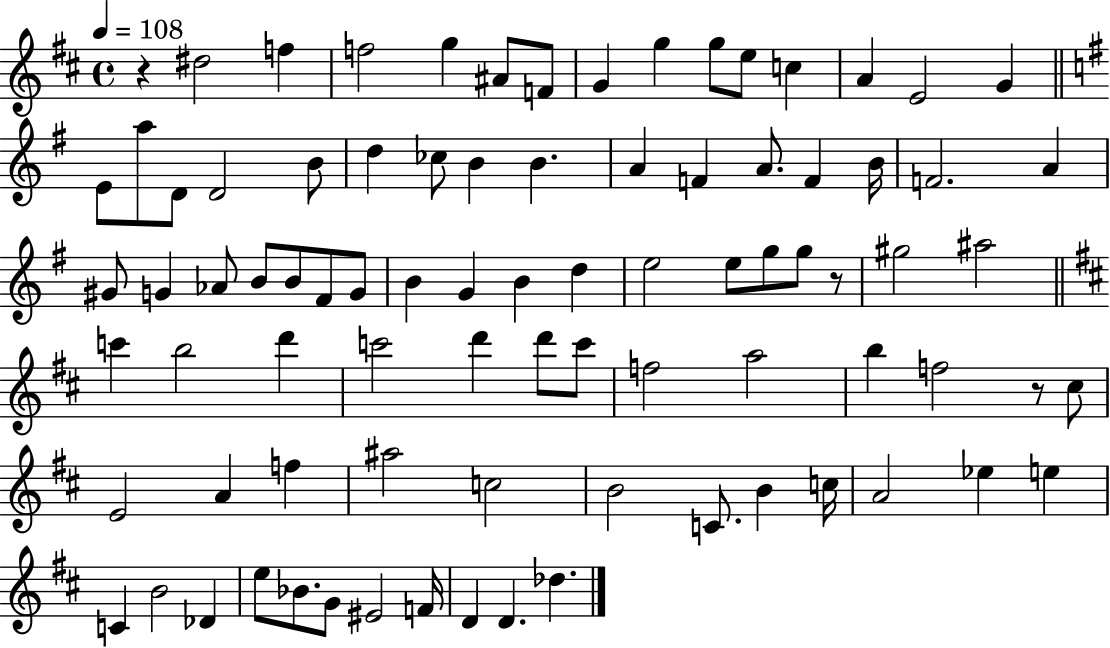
{
  \clef treble
  \time 4/4
  \defaultTimeSignature
  \key d \major
  \tempo 4 = 108
  r4 dis''2 f''4 | f''2 g''4 ais'8 f'8 | g'4 g''4 g''8 e''8 c''4 | a'4 e'2 g'4 | \break \bar "||" \break \key e \minor e'8 a''8 d'8 d'2 b'8 | d''4 ces''8 b'4 b'4. | a'4 f'4 a'8. f'4 b'16 | f'2. a'4 | \break gis'8 g'4 aes'8 b'8 b'8 fis'8 g'8 | b'4 g'4 b'4 d''4 | e''2 e''8 g''8 g''8 r8 | gis''2 ais''2 | \break \bar "||" \break \key b \minor c'''4 b''2 d'''4 | c'''2 d'''4 d'''8 c'''8 | f''2 a''2 | b''4 f''2 r8 cis''8 | \break e'2 a'4 f''4 | ais''2 c''2 | b'2 c'8. b'4 c''16 | a'2 ees''4 e''4 | \break c'4 b'2 des'4 | e''8 bes'8. g'8 eis'2 f'16 | d'4 d'4. des''4. | \bar "|."
}